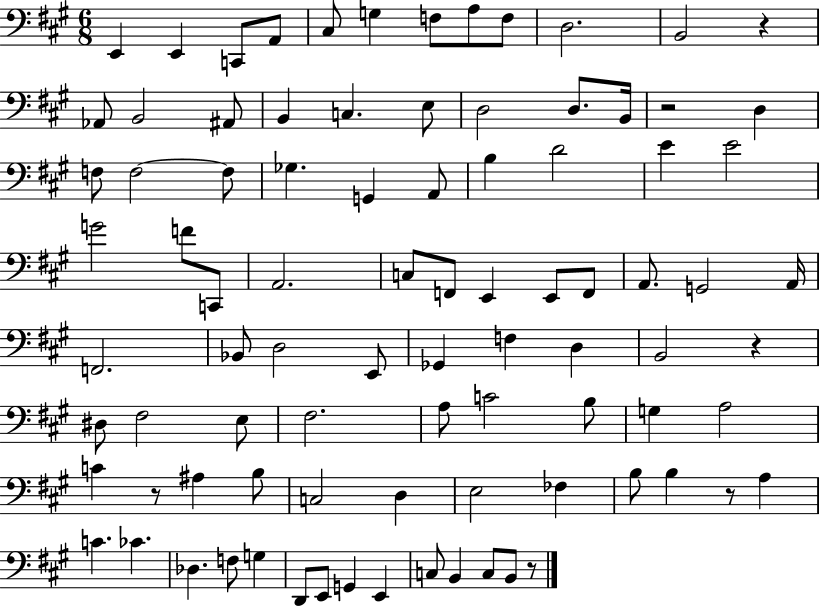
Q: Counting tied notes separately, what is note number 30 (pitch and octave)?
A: E4